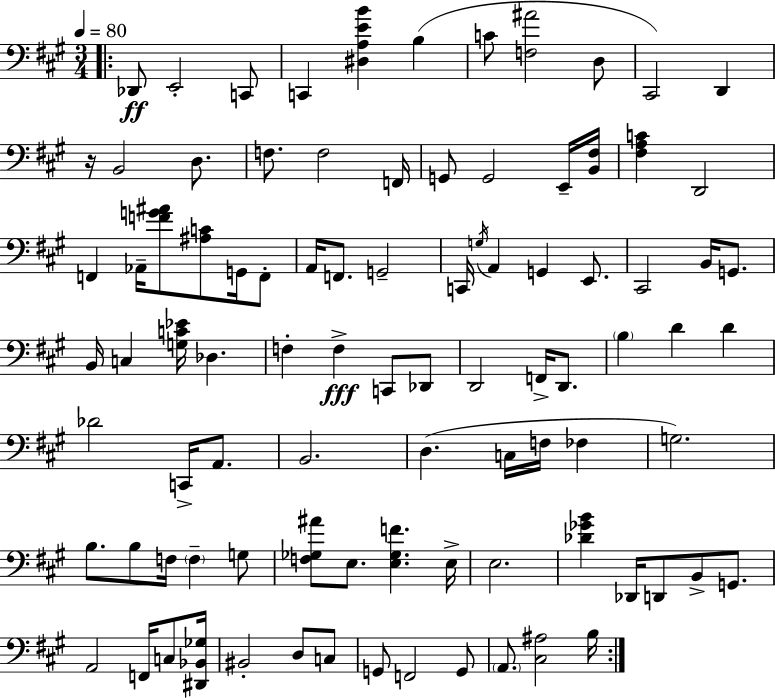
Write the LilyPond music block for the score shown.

{
  \clef bass
  \numericTimeSignature
  \time 3/4
  \key a \major
  \tempo 4 = 80
  \repeat volta 2 { \bar ".|:" des,8\ff e,2-. c,8 | c,4 <dis a e' b'>4 b4( | c'8 <f ais'>2 d8 | cis,2) d,4 | \break r16 b,2 d8. | f8. f2 f,16 | g,8 g,2 e,16-- <b, fis>16 | <fis a c'>4 d,2 | \break f,4 aes,16-- <f' g' ais'>8 <ais c'>8 g,16 f,8-. | a,16 f,8. g,2-- | c,16 \acciaccatura { g16 } a,4 g,4 e,8. | cis,2 b,16 g,8. | \break b,16 c4 <g c' ees'>16 des4. | f4-. f4->\fff c,8 des,8 | d,2 f,16-> d,8. | \parenthesize b4 d'4 d'4 | \break des'2 c,16-> a,8. | b,2. | d4.( c16 f16 fes4 | g2.) | \break b8. b8 f16 \parenthesize f4-- g8 | <f ges ais'>8 e8. <e ges f'>4. e16-> | e2. | <des' ges' b'>4 des,16 d,8 b,8-> g,8. | \break a,2 f,16 c8 <dis, bes, ges>16 | bis,2-. d8 c8 | g,8 f,2 g,8 | \parenthesize a,8. <cis ais>2 b16 | \break }
}